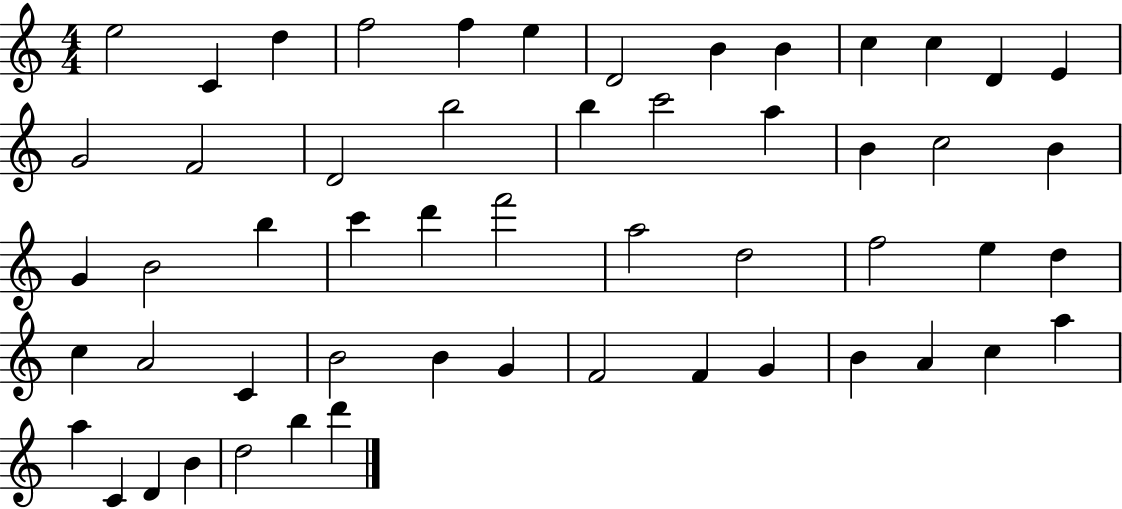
X:1
T:
M:4/4
L:1/8
K:C
e4 C2 d2 | f4 f2 e2 | D4 B2 B2 | c2 c2 D2 E2 |
G4 F4 | D4 b4 | b2 c'4 a2 | B2 c4 B2 |
G2 B4 b2 | c'2 d'2 f'4 | a4 d4 | f4 e2 d2 |
c2 A4 C2 | B4 B2 G2 | F4 F2 G2 | B2 A2 c2 a2 |
a2 C2 D2 B2 | d4 b2 d'2 |]